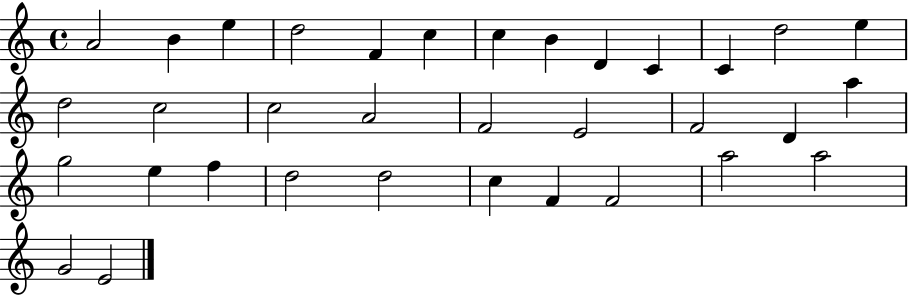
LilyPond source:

{
  \clef treble
  \time 4/4
  \defaultTimeSignature
  \key c \major
  a'2 b'4 e''4 | d''2 f'4 c''4 | c''4 b'4 d'4 c'4 | c'4 d''2 e''4 | \break d''2 c''2 | c''2 a'2 | f'2 e'2 | f'2 d'4 a''4 | \break g''2 e''4 f''4 | d''2 d''2 | c''4 f'4 f'2 | a''2 a''2 | \break g'2 e'2 | \bar "|."
}